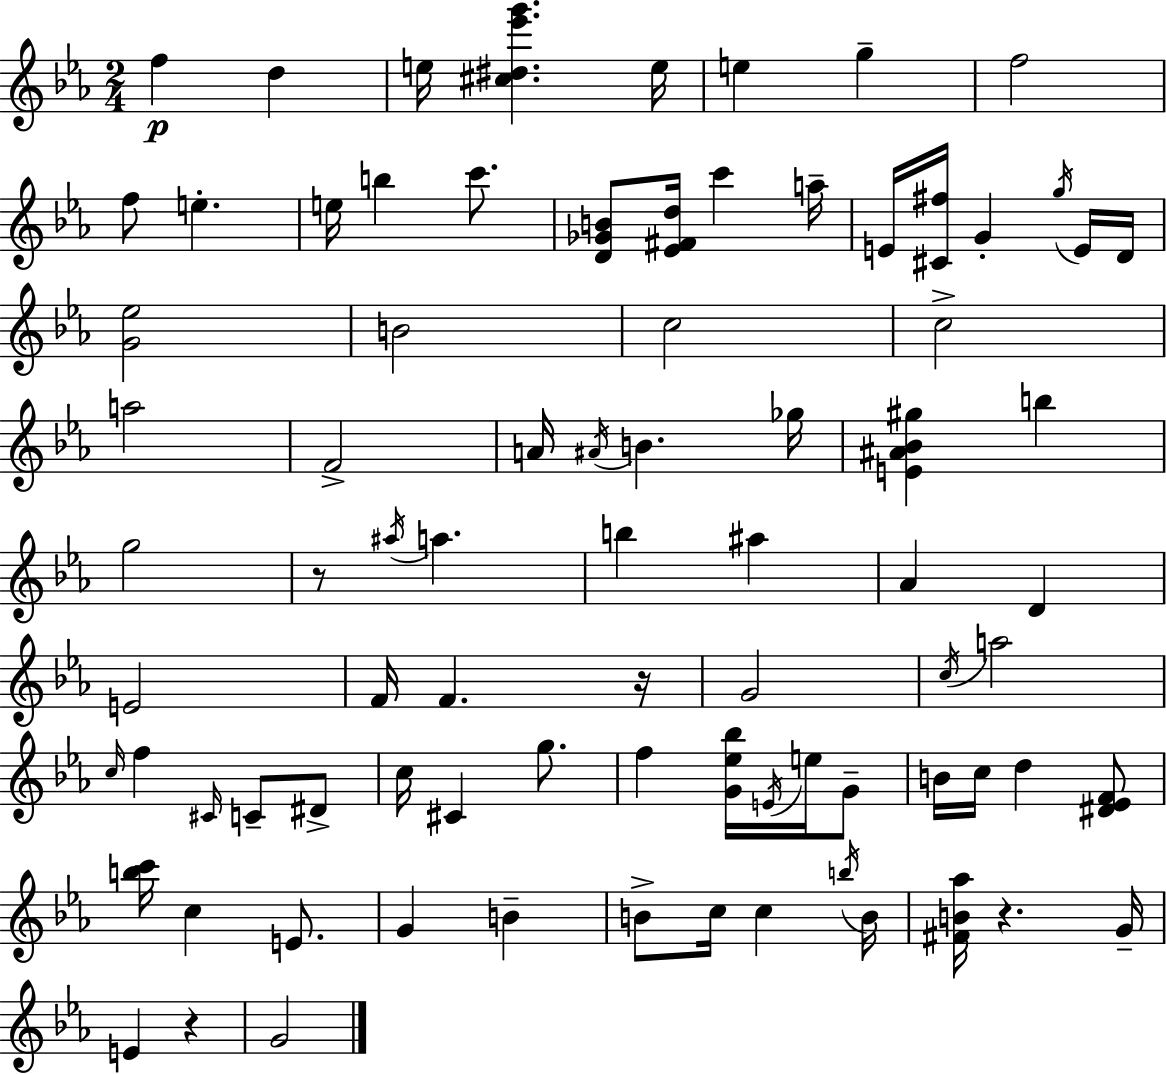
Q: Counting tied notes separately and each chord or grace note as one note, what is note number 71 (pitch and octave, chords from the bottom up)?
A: B4